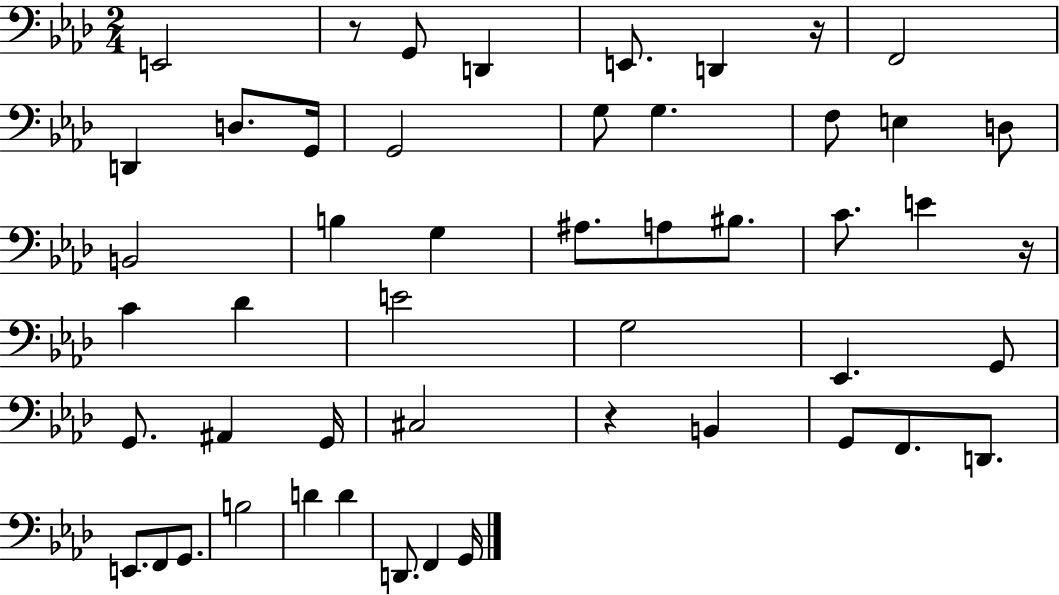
{
  \clef bass
  \numericTimeSignature
  \time 2/4
  \key aes \major
  e,2 | r8 g,8 d,4 | e,8. d,4 r16 | f,2 | \break d,4 d8. g,16 | g,2 | g8 g4. | f8 e4 d8 | \break b,2 | b4 g4 | ais8. a8 bis8. | c'8. e'4 r16 | \break c'4 des'4 | e'2 | g2 | ees,4. g,8 | \break g,8. ais,4 g,16 | cis2 | r4 b,4 | g,8 f,8. d,8. | \break e,8. f,8 g,8. | b2 | d'4 d'4 | d,8. f,4 g,16 | \break \bar "|."
}